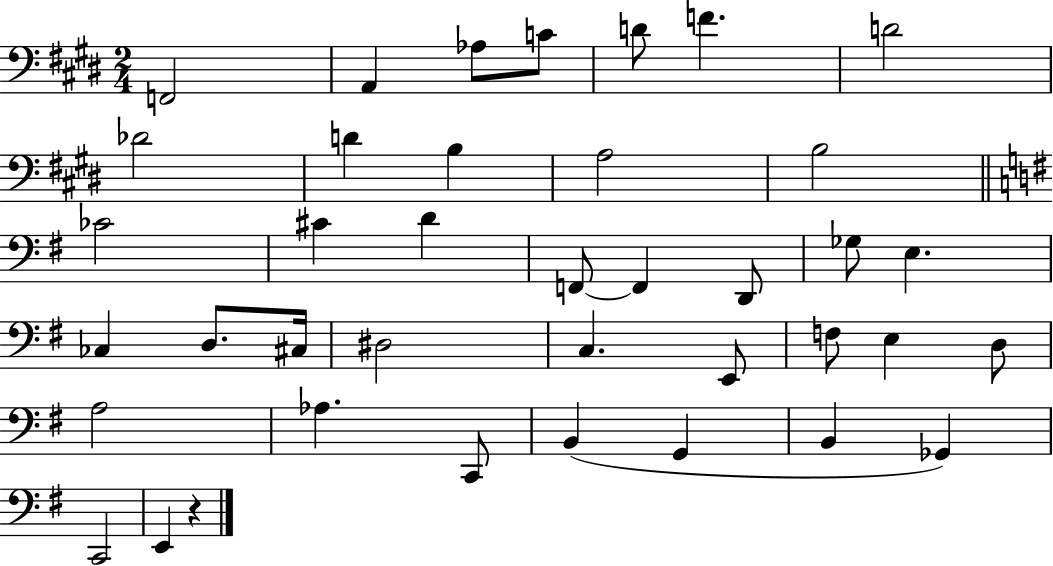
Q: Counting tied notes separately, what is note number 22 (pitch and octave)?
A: D3